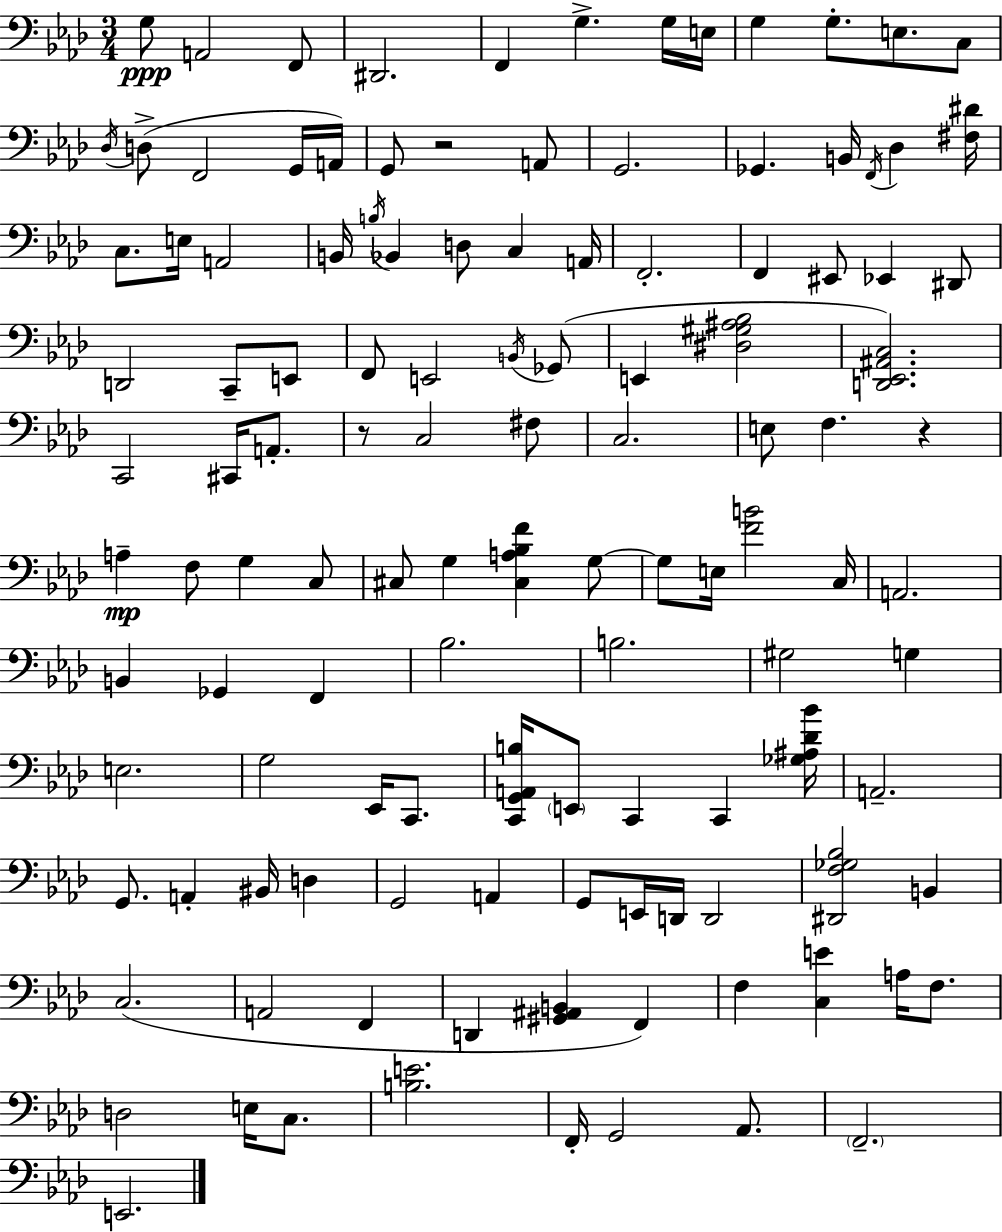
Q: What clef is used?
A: bass